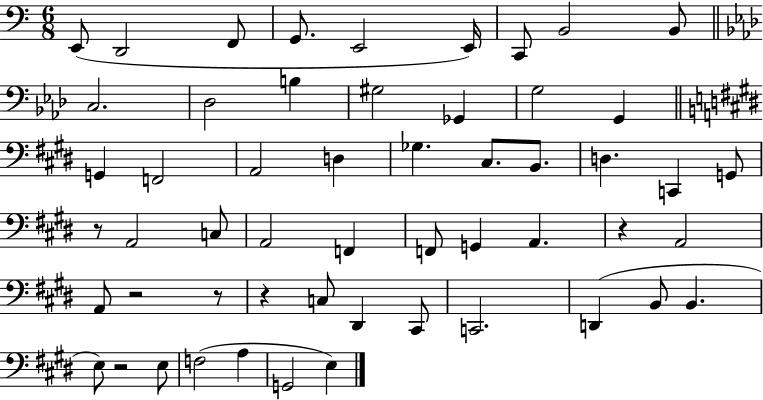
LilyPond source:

{
  \clef bass
  \numericTimeSignature
  \time 6/8
  \key c \major
  e,8( d,2 f,8 | g,8. e,2 e,16) | c,8 b,2 b,8 | \bar "||" \break \key f \minor c2. | des2 b4 | gis2 ges,4 | g2 g,4 | \break \bar "||" \break \key e \major g,4 f,2 | a,2 d4 | ges4. cis8. b,8. | d4. c,4 g,8 | \break r8 a,2 c8 | a,2 f,4 | f,8 g,4 a,4. | r4 a,2 | \break a,8 r2 r8 | r4 c8 dis,4 cis,8 | c,2. | d,4( b,8 b,4. | \break e8) r2 e8 | f2( a4 | g,2 e4) | \bar "|."
}